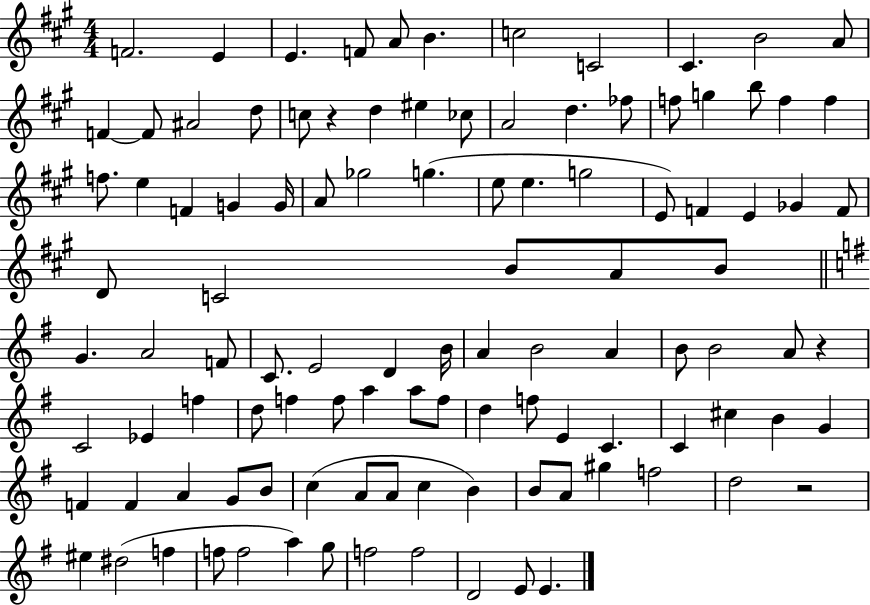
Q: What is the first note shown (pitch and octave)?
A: F4